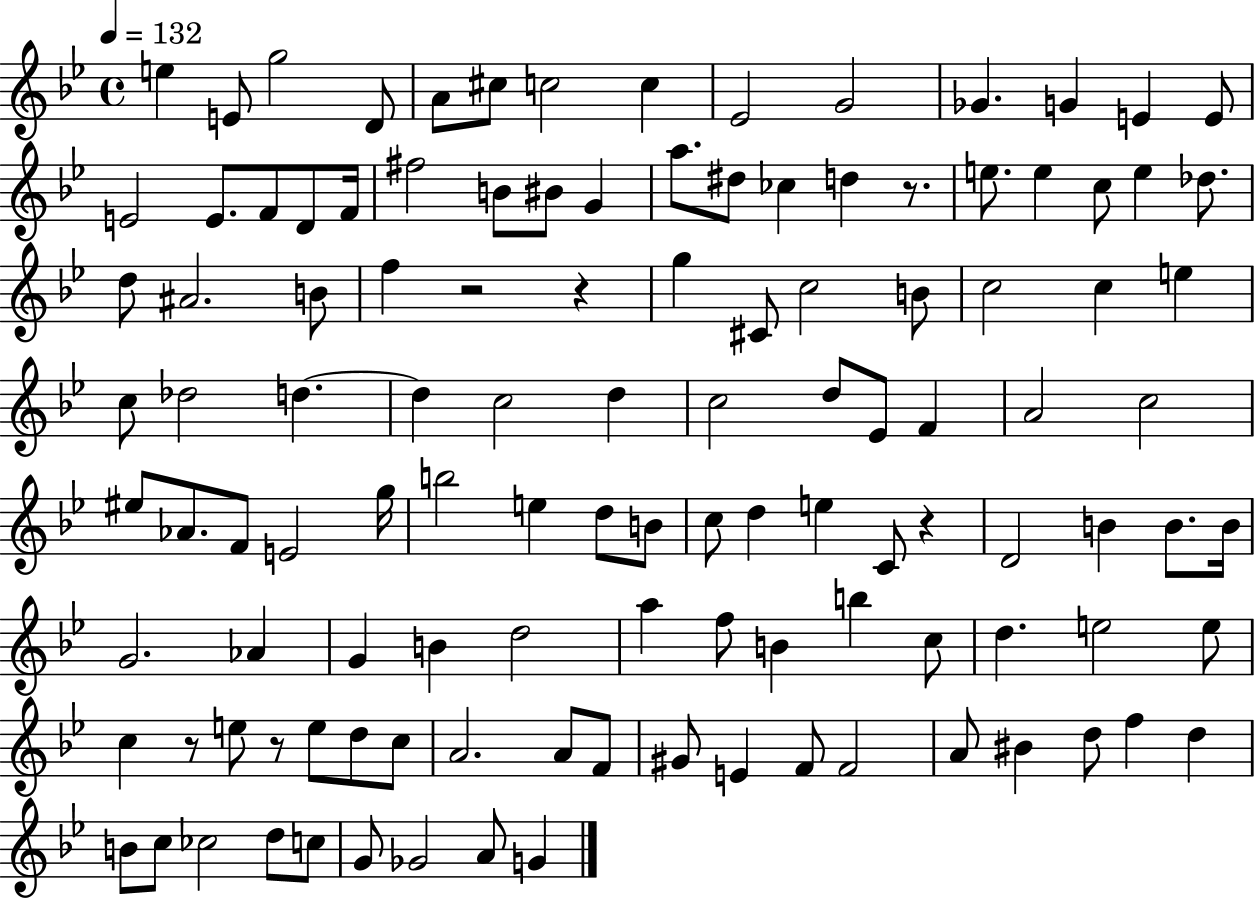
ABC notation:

X:1
T:
M:C
L:1/8
Q:1/4=132
K:Bb
=e2 =E g4 D | A ^c =c4 =c2 | E4 G4 | _G3 =G2 =E2 =E |
=E4 =E3/2 F D F/2 | ^f4 =B ^B G2 | a3/2 ^d _c2 =d2 z3/2 | =e3/2 =e2 c =e2 _d3/2 |
d ^A6 =B | f2 z4 z2 | g2 ^C =c4 =B | c4 c2 =e2 |
c _d4 =d3- | d2 c4 d2 | c4 d E F2 | A4 c4 |
^e _A3/2 F =E4 g/2 | =b4 =e2 d =B | c d2 =e2 C z2 | D4 =B2 =B3/2 =B/2 |
G6 _A2 | G2 =B2 d4 | a2 f =B2 =b2 c | d3 =e4 =e |
c2 z =e z =e d c | A6 A F | ^G =E2 F F4 | A ^B2 d f2 d2 |
=B c _c4 d =c | G _G4 A =G2 |]